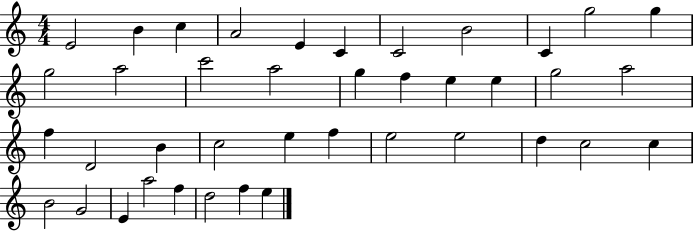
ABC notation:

X:1
T:
M:4/4
L:1/8
K:C
E4 B2 c2 | A4 E2 C2 | C4 B4 | C2 g4 g2 |
g4 a4 | c'4 a4 | g2 f2 e2 e2 | g4 a4 |
f2 D4 B2 | c4 e2 f2 | e4 e4 | d2 c4 c2 |
B4 G4 | E2 a4 f2 | d4 f2 e2 |]